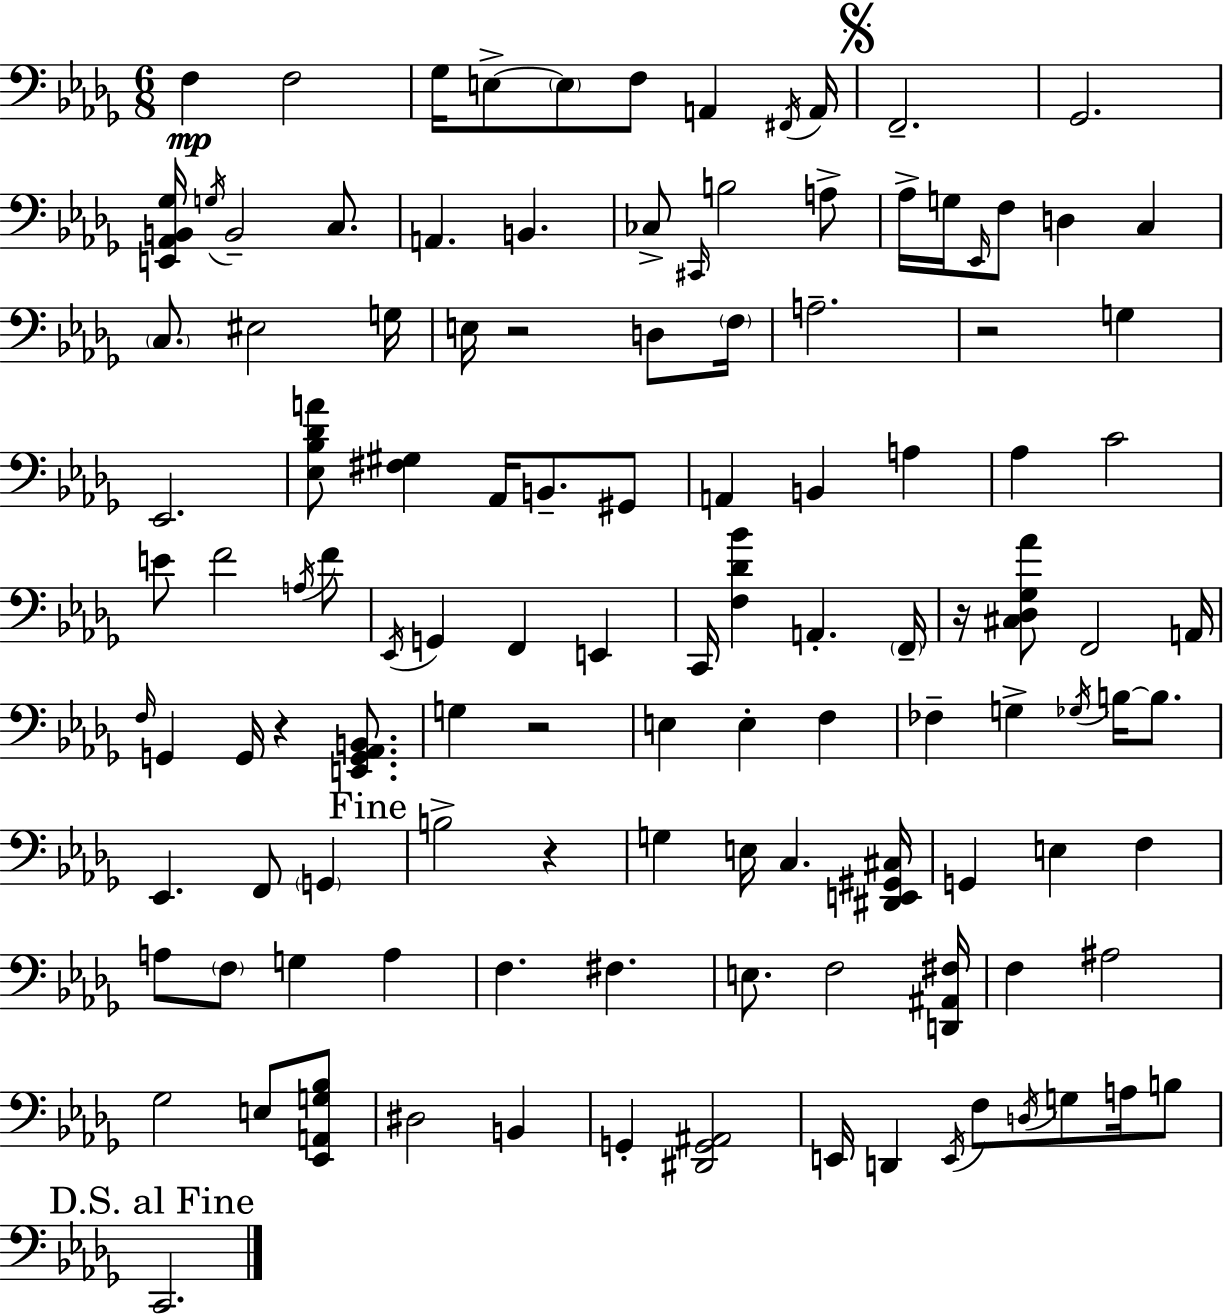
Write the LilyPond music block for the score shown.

{
  \clef bass
  \numericTimeSignature
  \time 6/8
  \key bes \minor
  f4\mp f2 | ges16 e8->~ \parenthesize e8 f8 a,4 \acciaccatura { fis,16 } a,16 | \mark \markup { \musicglyph "scripts.segno" } f,2.-- | ges,2. | \break <e, aes, b, ges>16 \acciaccatura { g16 } b,2-- c8. | a,4. b,4. | ces8-> \grace { cis,16 } b2 a8-> | aes16-> g16 \grace { ees,16 } f8 d4 c4 | \break \parenthesize c8. eis2 g16 | e16 r2 d8 \parenthesize f16 | a2.-- | r2 g4 | \break ees,2. | <ees bes des' a'>8 <fis gis>4 aes,16 b,8.-- gis,8 | a,4 b,4 a4 | aes4 c'2 | \break e'8 f'2 \acciaccatura { a16 } f'8 | \acciaccatura { ees,16 } g,4 f,4 e,4 | c,16 <f des' bes'>4 a,4.-. \parenthesize f,16-- | r16 <cis des ges aes'>8 f,2 a,16 | \break \grace { f16 } g,4 g,16 r4 <e, g, aes, b,>8. | g4 r2 | e4 e4-. f4 | fes4-- g4-> \acciaccatura { ges16 } b16~ b8. | \break ees,4. f,8 \parenthesize g,4 | \once \override Score.RehearsalMark.break-visibility = #begin-of-line-invisible \once \override Score.RehearsalMark.self-alignment-X = #RIGHT \mark "Fine" b2-> r4 | g4 e16 c4. <dis, e, gis, cis>16 | g,4 e4 f4 | \break a8 \parenthesize f8 g4 a4 | f4. fis4. | e8. f2 <d, ais, fis>16 | f4 ais2 | \break ges2 e8 <ees, a, g bes>8 | dis2 b,4 | g,4-. <dis, g, ais,>2 | e,16 d,4 \acciaccatura { e,16 } f8 \acciaccatura { d16 } g8 a16 b8 | \break c,2. | \once \override Score.RehearsalMark.break-visibility = #begin-of-line-invisible \once \override Score.RehearsalMark.self-alignment-X = #RIGHT \mark "D.S. al Fine" \bar "|."
}